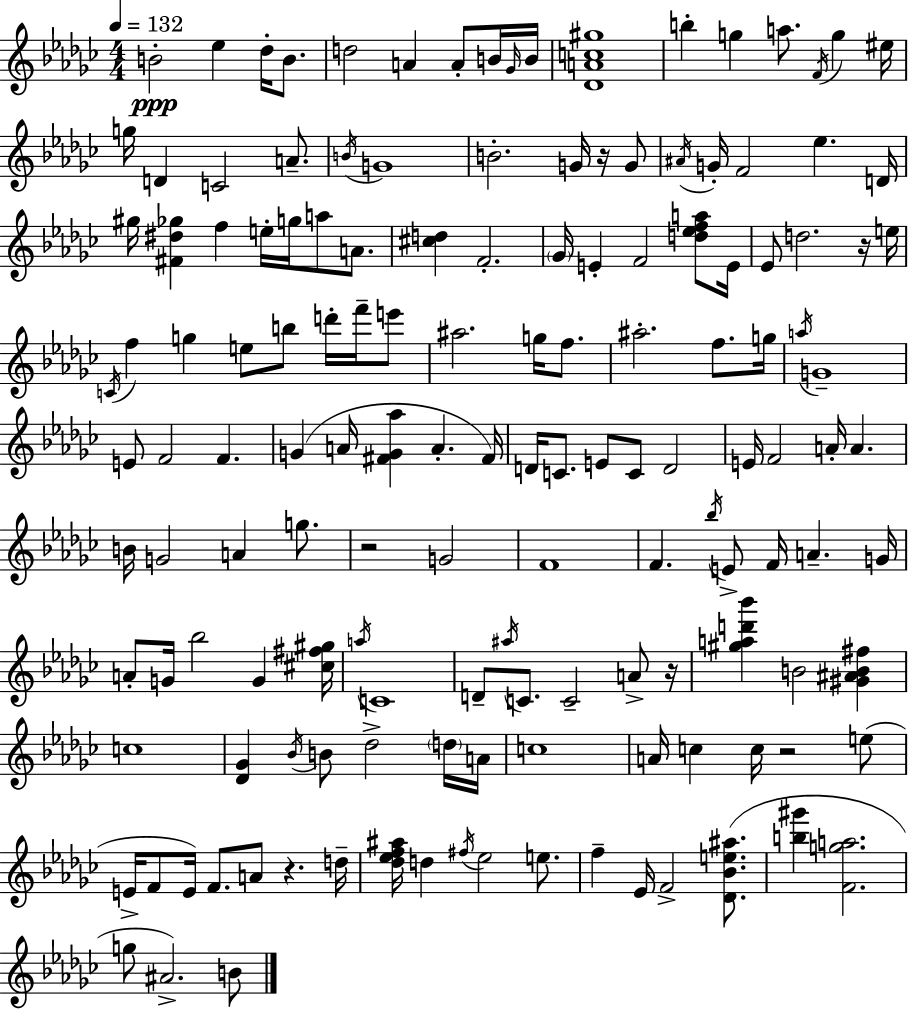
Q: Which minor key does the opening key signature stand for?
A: Eb minor